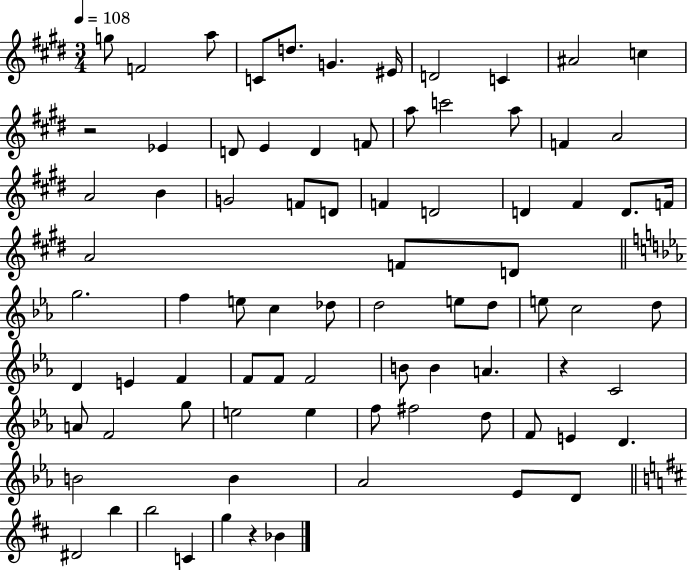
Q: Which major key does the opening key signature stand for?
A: E major